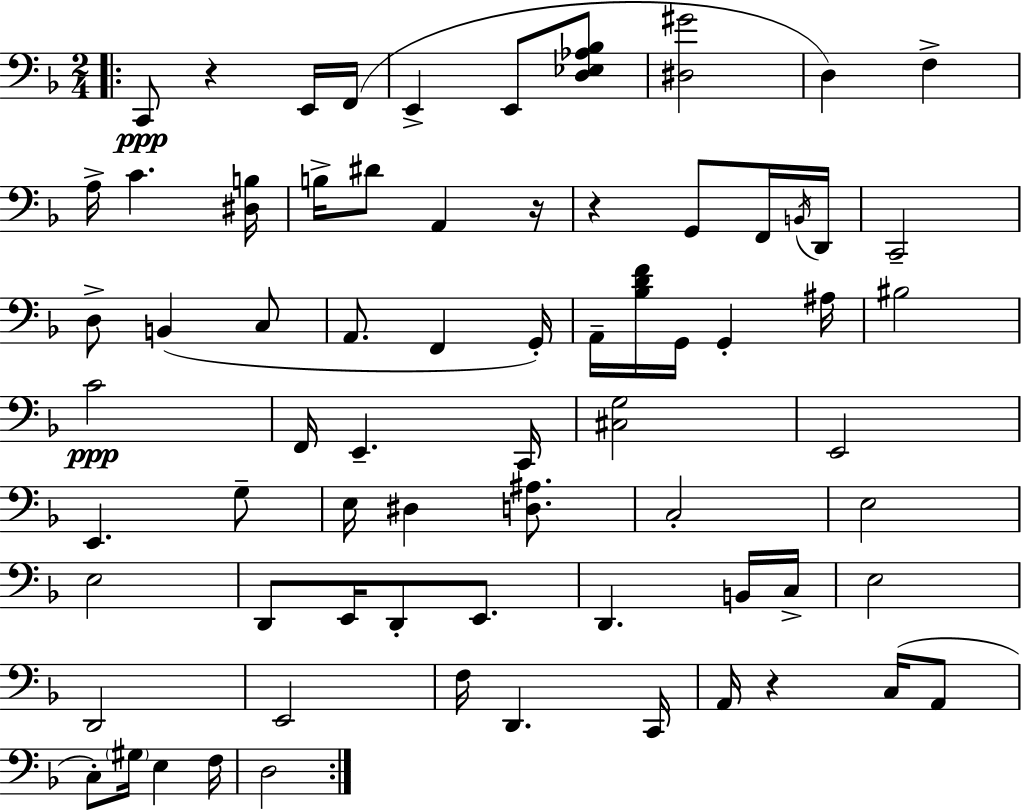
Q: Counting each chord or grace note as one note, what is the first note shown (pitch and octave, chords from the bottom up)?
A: C2